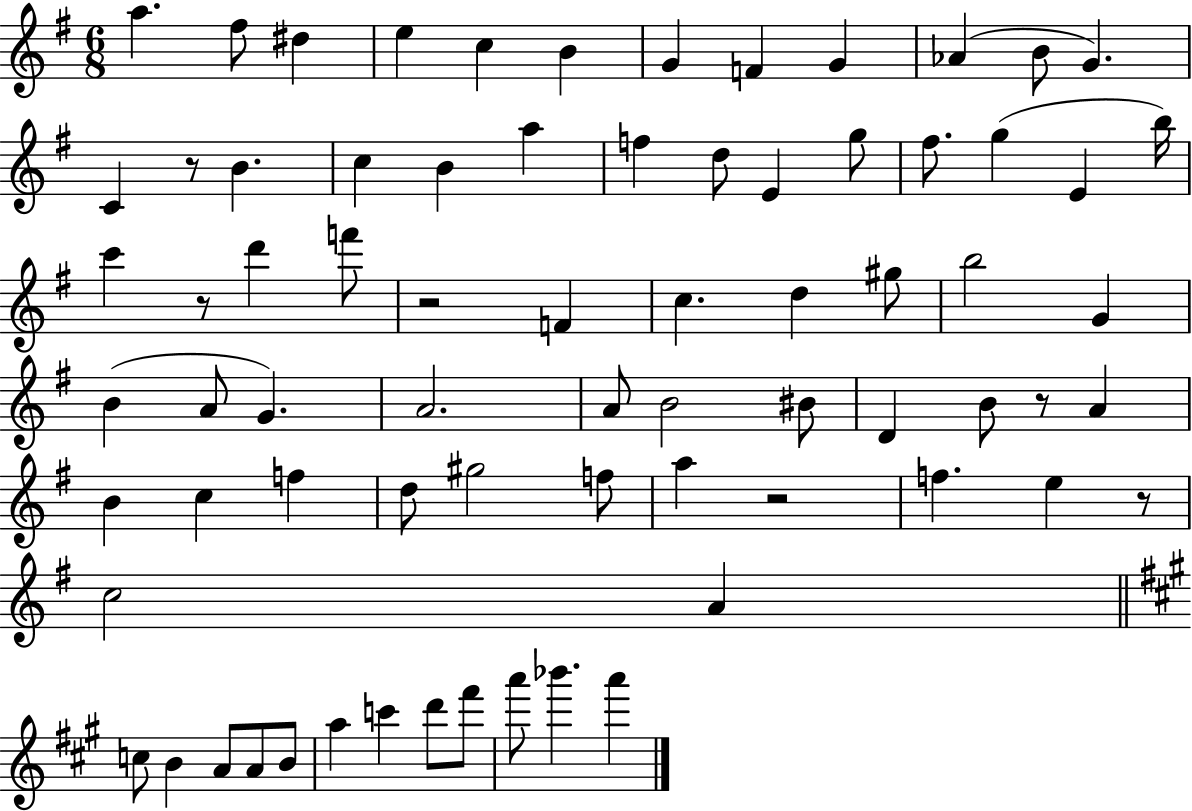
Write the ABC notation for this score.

X:1
T:
M:6/8
L:1/8
K:G
a3 f ^d2 | e2 c2 B2 | G2 =F2 G2 | (_A2 B G3) |
C2 z B3 | c2 B2 a2 | =f2 d E2 g | f3/2 (g2 E2 b/2) |
c'2 z d'2 =f' | z4 =F2 | c3 d2 ^g | b4 G2 |
(B2 A G3) | A6 | A B4 ^B | D2 B z A2 |
B2 c2 =f2 | d ^g4 =f | a2 z4 | =f3 e2 z |
c4 A2 ||
K:A
=c B2 A A B | a2 =c'2 d' f' | a' _b'3 a'2 |]